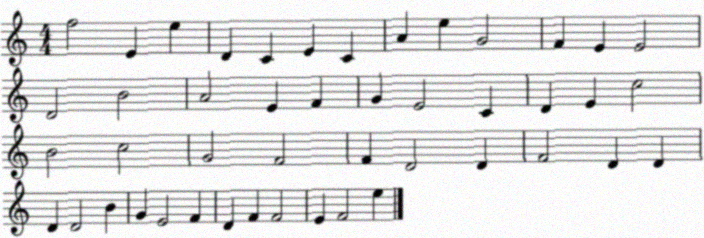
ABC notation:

X:1
T:
M:4/4
L:1/8
K:C
f4 E2 e2 | D2 C2 E2 C2 | A2 e2 G4 | F2 E2 E4 |
D4 B4 | A4 E2 F2 | G2 E4 C2 | D2 E2 c4 |
B4 c4 | G4 F4 | F2 D4 D2 | F4 D2 D2 |
D2 D4 B2 | G2 E4 F2 | D2 F2 F4 | E2 F4 e2 |]